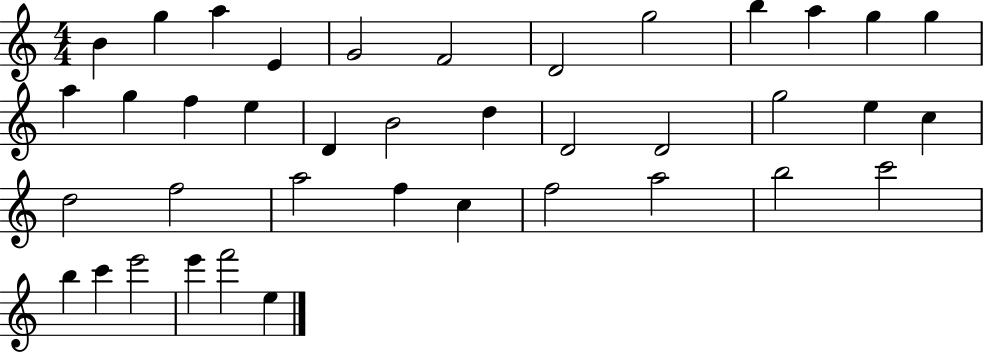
B4/q G5/q A5/q E4/q G4/h F4/h D4/h G5/h B5/q A5/q G5/q G5/q A5/q G5/q F5/q E5/q D4/q B4/h D5/q D4/h D4/h G5/h E5/q C5/q D5/h F5/h A5/h F5/q C5/q F5/h A5/h B5/h C6/h B5/q C6/q E6/h E6/q F6/h E5/q